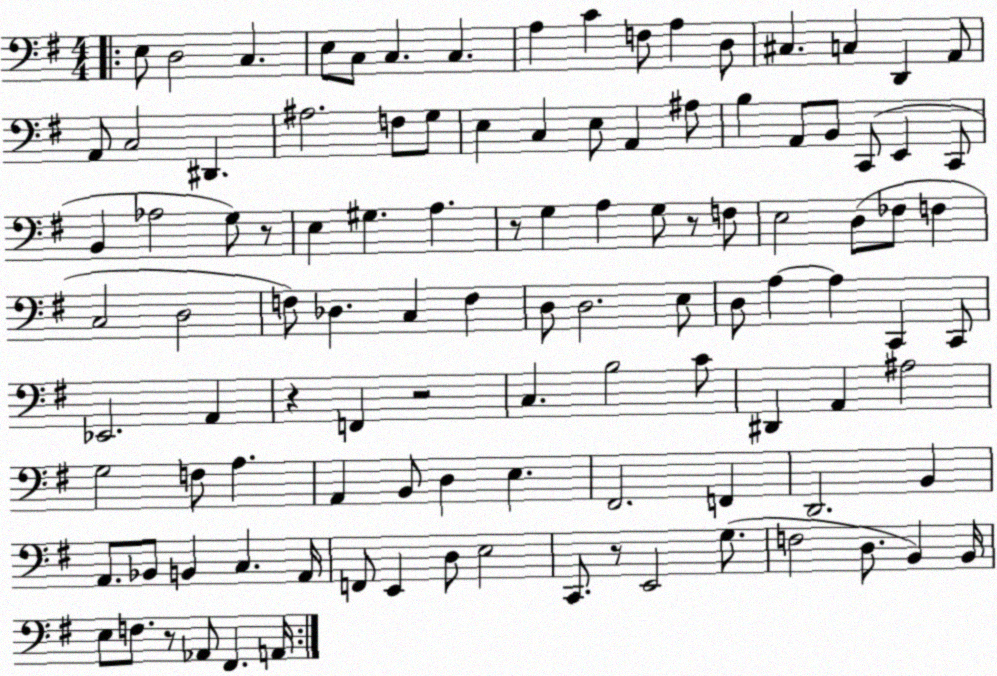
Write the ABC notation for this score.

X:1
T:
M:4/4
L:1/8
K:G clef=bass
|: E, D,4 C,3 | E, C, C,3 C,3 | A,2 C2 =F, A,2 D, | ^C,3 =C,2 D,,2 A,, |
A,, C,4 ^D,,3 | ^A,6 =F, G, | E,2 C,2 E, A,,2 ^A, | B,2 A,, B,, (C,, E,,2 C,, |
B,,2 _A,4 G,) z | E,2 ^G,3 A,3 | z G,2 A,2 G, z =F, | E,4 (D, _F, =F,2 |
C,4 D,4 | =F,) _D,3 C,2 =F,2 | D, D,6 E, | D, A,2- A,2 C,,2 C,, |
_E,,6 A,,2 | z2 =F,,2 z4 | C,3 B,4 C | ^D,,2 A,,2 ^A,4 |
G,4 =F, A,3 | A,,2 B,, D,2 E,3 | F,,6 =F,,2 | D,,6 B,,2 |
A,,3/2 _B,, =B,,2 C,3 A,,/2 | =F,, E,,2 D, E,4 | C,,3/2 z E,,4 (G,3/2 | =F,4 D,3/2 B,,2) B,,/2 |
E, =F,3/2 z _A,, ^F,,3 =A,,/2 :|